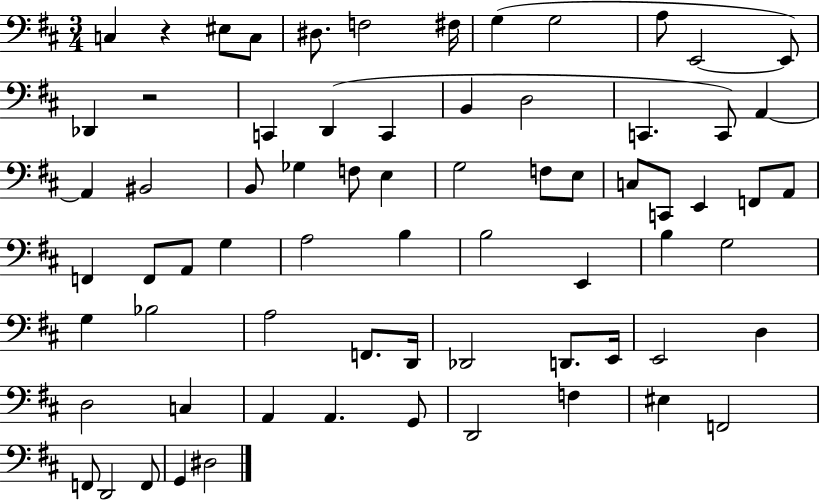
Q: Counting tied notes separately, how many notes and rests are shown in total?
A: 70